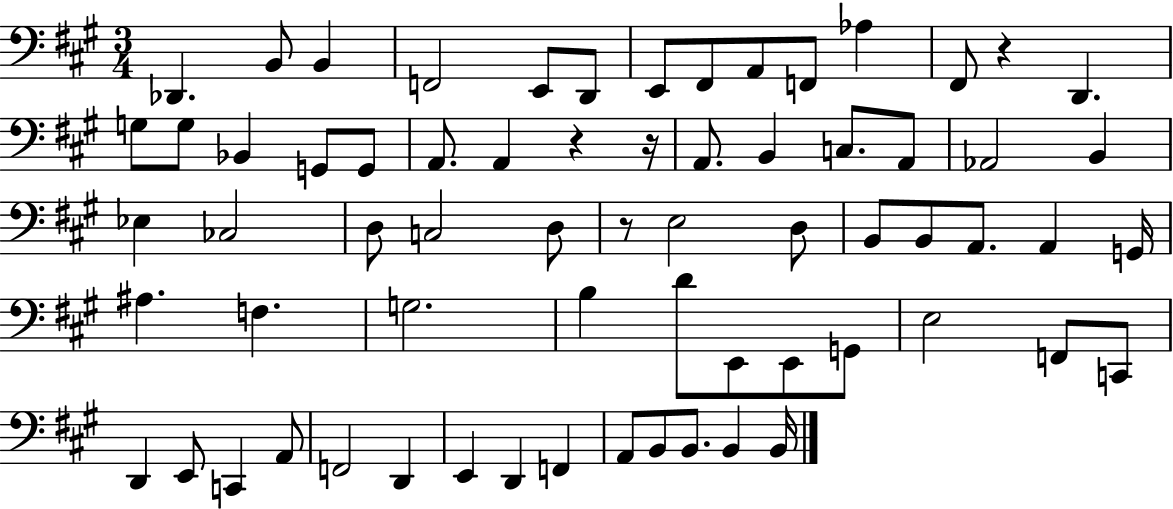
X:1
T:
M:3/4
L:1/8
K:A clef=bass
_D,,3 B,, B,,2 | =F,,4 E,, D,, | E,, F,, A,, =F,, _A,2 | F,, z2 D,,3 |
=G, =G, _B,,2 =G,, =G,, | A,,3/2 A,,2 z2 z/2 | A,,3/2 B,,2 =C,3/2 A,, | _A,,4 B,,2 |
_E,2 _C,4 | D, =C,4 D, | z E,4 D, | B,, B,, A,,3/2 A,,2 =G,,/2 |
^A,3 =F,3 | =G,6 | B,2 D E,, E,, =G,, | E,4 =F,, =C,, |
D,,2 E,, =C,,2 A,, | =F,,4 D,,2 | E,,2 D,,2 =F,,2 | A,, B,, B,,3/2 B,,2 B,,/2 |]